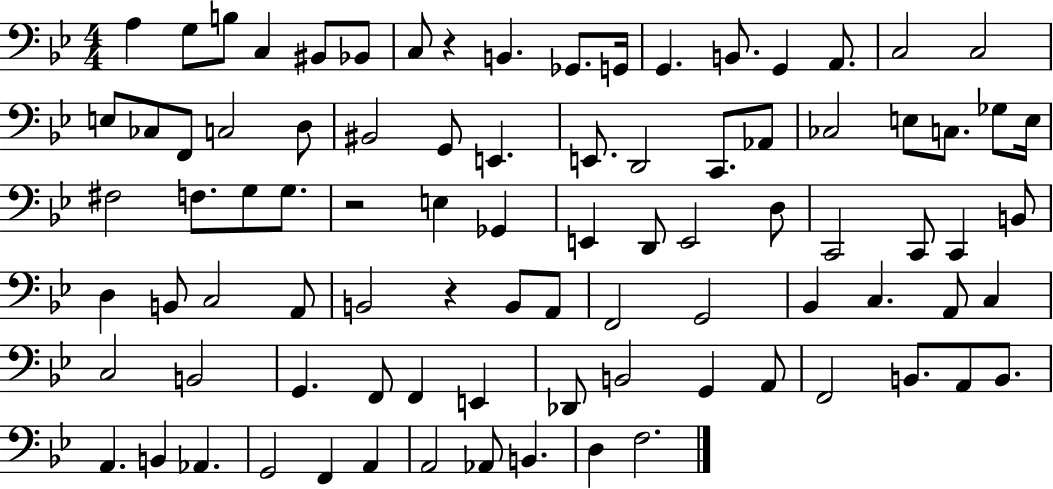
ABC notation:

X:1
T:
M:4/4
L:1/8
K:Bb clef=bass
A,2 G, =B, C,2 ^B,, _B,, | C, z2 =B,,3 _G,,3/2 =G,,/2 | G,,3 =B,,3/2 G,,2 A,,3/2 | C,4 C,4 |
=E, _C, F,, =C,4 D, | ^B,,4 G,, =E,,3 | =E,,3/2 D,,4 C,,3/2 _A,, | _C,4 =E, =C,3/2 _G, =E,/2 |
^F,4 =F,3/2 G, G,3/2 | z4 =E,2 _G,,2 | =E,,2 D,, =E,,4 D, | C,,4 C,, C,,2 =B,, |
D,2 =B,, C,4 A,, | =B,,4 z2 =B,, A,, | F,,4 G,,4 | B,,2 C,3 A,, C,2 |
C,4 =B,,4 | G,,3 F,, F,,2 =E,,2 | _D,, =B,,4 G,,2 A,, | F,,4 =B,,3/2 A,, =B,,3/2 |
A,,3 =B,,2 _A,,3 | G,,4 F,,2 A,,2 | A,,4 _A,, =B,,3 | D,2 F,6 |]